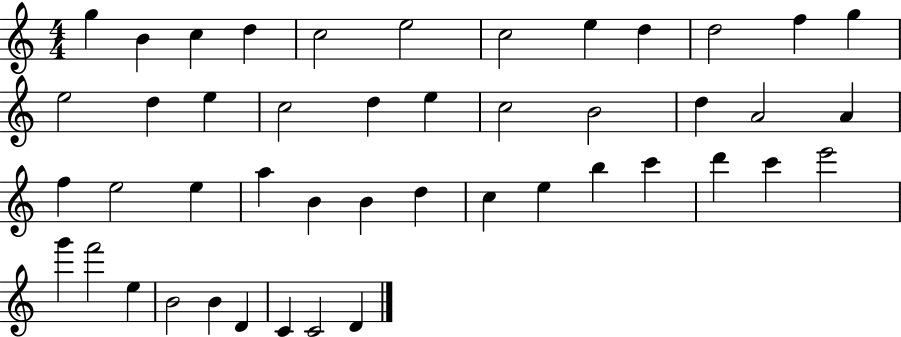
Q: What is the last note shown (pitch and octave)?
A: D4